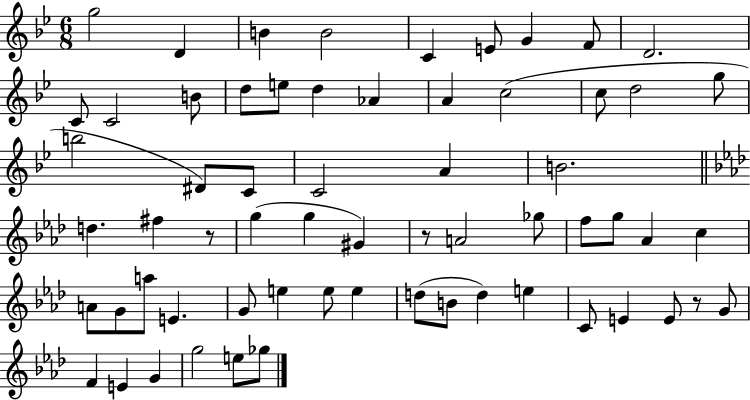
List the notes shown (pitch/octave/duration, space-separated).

G5/h D4/q B4/q B4/h C4/q E4/e G4/q F4/e D4/h. C4/e C4/h B4/e D5/e E5/e D5/q Ab4/q A4/q C5/h C5/e D5/h G5/e B5/h D#4/e C4/e C4/h A4/q B4/h. D5/q. F#5/q R/e G5/q G5/q G#4/q R/e A4/h Gb5/e F5/e G5/e Ab4/q C5/q A4/e G4/e A5/e E4/q. G4/e E5/q E5/e E5/q D5/e B4/e D5/q E5/q C4/e E4/q E4/e R/e G4/e F4/q E4/q G4/q G5/h E5/e Gb5/e